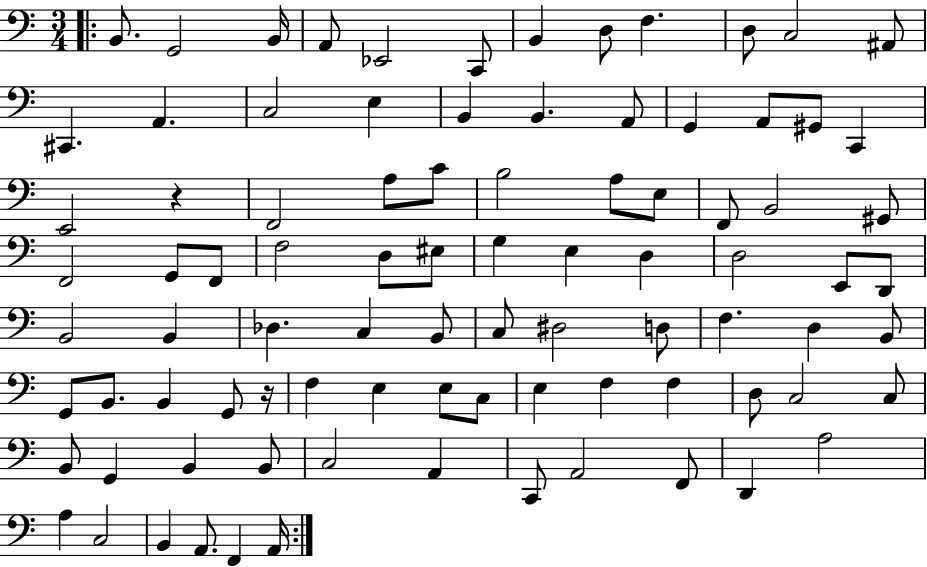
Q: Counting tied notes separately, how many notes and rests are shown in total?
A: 89